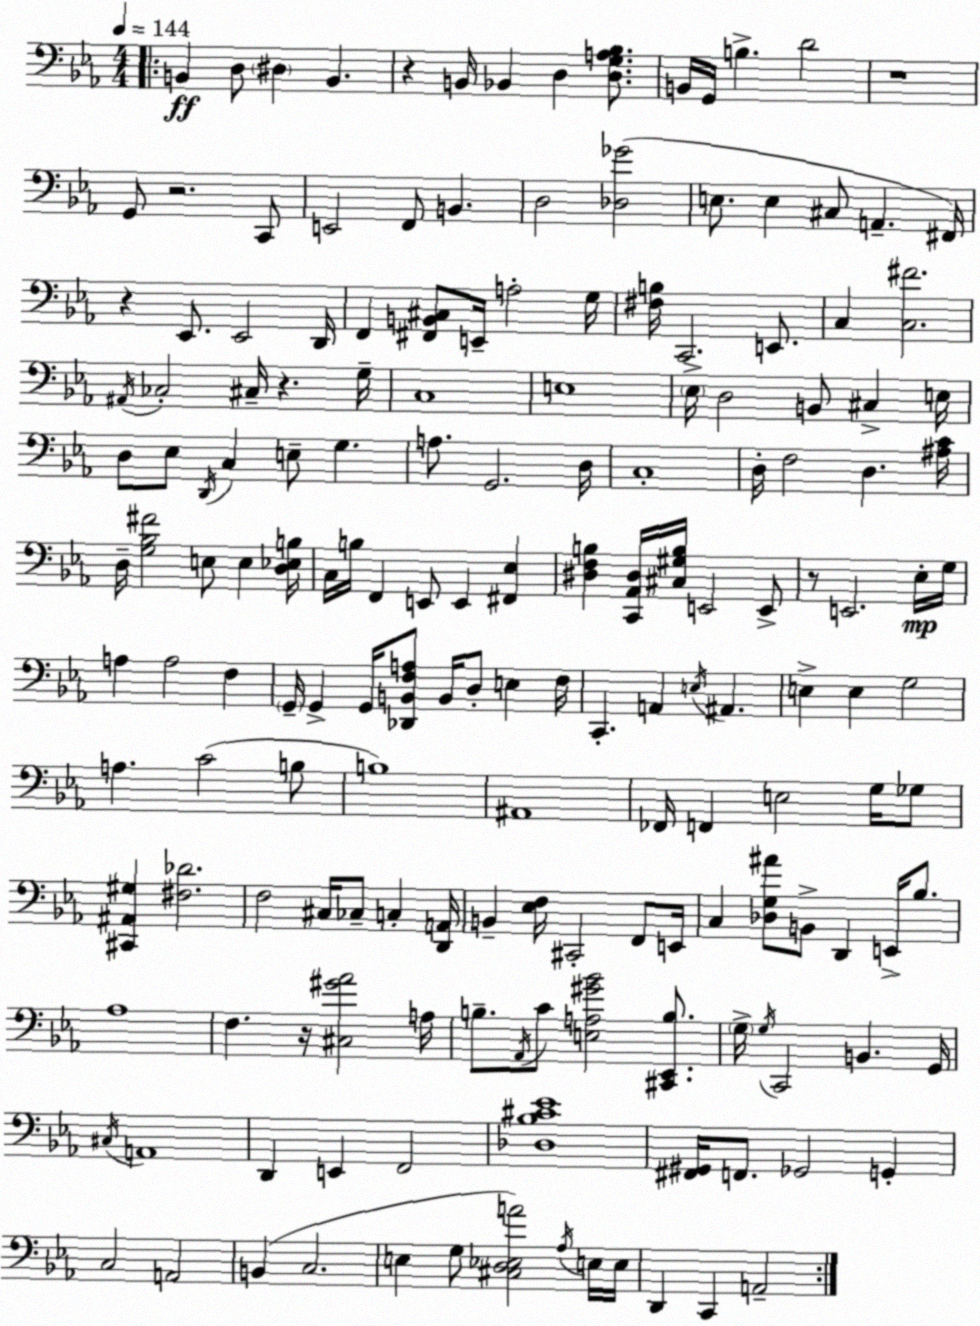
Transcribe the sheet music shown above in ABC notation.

X:1
T:
M:4/4
L:1/8
Q:1/4=144
K:Cm clef=bass
|: !ff!=B,,2 D, ^D,2 =B,,3 | z2 =B,,/2 _B,,2 D,2 [D,G,=A,_B,]3/2 | =B,,/2 G,,/2 !accent!=B,3 D4 | z8 |
G,, z6 C,, | =E,,4 F,, =B,,3 | D,4 ([_D,_G]4 | =E,3/2 =E,2 ^C, !tenuto!=A,,3 ^F,,/2) |
z2 E,,3/2 E,,4 D,,/2 | F,,2 [^F,,=B,,^C,] !tenuto!=E,,/2 .=A,4 G,/2 | [^F,=B,]/2 C,,6 =E,,3/2 | C,2 [C,^F]6 |
{/^A,,/2} ._C,4 !tenuto!^C,/2 z3 !tenuto!G,/2 | C,8 | =E,8 | !accent!E,/2 D,4 =B,, !accent!^C,2 =E,/2 |
D, E, {/D,,/2} C,2 !tenuto!=E, G,3 | =A,3/2 G,,6 D,/2 | .C,8 | .D,/2 F,4 D,3 [^A,C]/2 |
!tenuto!D,/2 [G,B,^F]4 =E, =E,2 [D,_E,=B,]/2 | C,/2 =B,/2 F,,2 =E,, =E,,2 [^F,,_E,]2 | [^D,F,=B,]2 [C,,A,,^D,]/2 [^C,^G,=B,]/2 =E,,4 !accent!=E,, | z =E,,6 !mp!._E,/2 G,/2 |
=A,2 =A,4 F,2 | !tenuto!G,,/2 !accent!G,,2 G,,/2 [_D,,=B,,F,=A,] =B,,/2 .=D, =E,2 F,/2 | .C,,3 =A,,2 {/=E,/2} ^A,,3 | !accent!=E,2 =E,2 G,4 |
=A,3 (C4 =B, | =B,8) | ^A,,8 | _F,,/2 =F,,2 =E,4 G,/2 _G, |
[^C,,^A,,^G,]2 [^F,_D]6 | F,4 ^C,/2 !tenuto!_C, .=C,2 [D,,=A,,]/2 | !tenuto!=B,,2 [E,F,]/2 .^C,,4 F,, =E,,/2 | C,2 [_D,G,^A] !accent!=B,, =D,,2 !accent!=E,,/2 _B,3/2 |
A,8 | F,3 z/2 [^C,^GA]4 =A,/2 | !tenuto!=B,3/2 {/A,,/2} C [=E,=A,^G_B]4 [^C,,_E,,=B,]3/2 | !accent!G,/2 {/G,/2} C,,4 =B,,3 G,,/2 |
{/^C,/2} =A,,8 | D,,2 =E,,2 F,,4 | [_D,B,^CE]8 | [^F,,^G,,]/2 =F,,3/2 _G,,4 .=G,,2 |
C,4 =A,,4 | (=B,,2 C,6 | =E,2 G, [^C,D,_E,=A]4) {/_A,/2} =E,/2 =E,/2 | D,,2 C,,2 !tenuto!=A,,4 :|